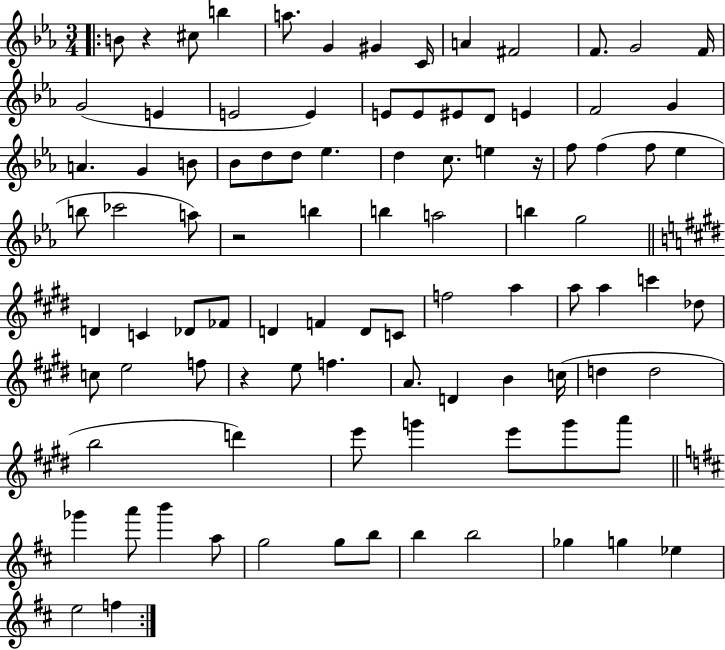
B4/e R/q C#5/e B5/q A5/e. G4/q G#4/q C4/s A4/q F#4/h F4/e. G4/h F4/s G4/h E4/q E4/h E4/q E4/e E4/e E#4/e D4/e E4/q F4/h G4/q A4/q. G4/q B4/e Bb4/e D5/e D5/e Eb5/q. D5/q C5/e. E5/q R/s F5/e F5/q F5/e Eb5/q B5/e Cb6/h A5/e R/h B5/q B5/q A5/h B5/q G5/h D4/q C4/q Db4/e Fb4/e D4/q F4/q D4/e C4/e F5/h A5/q A5/e A5/q C6/q Db5/e C5/e E5/h F5/e R/q E5/e F5/q. A4/e. D4/q B4/q C5/s D5/q D5/h B5/h D6/q E6/e G6/q E6/e G6/e A6/e Gb6/q A6/e B6/q A5/e G5/h G5/e B5/e B5/q B5/h Gb5/q G5/q Eb5/q E5/h F5/q